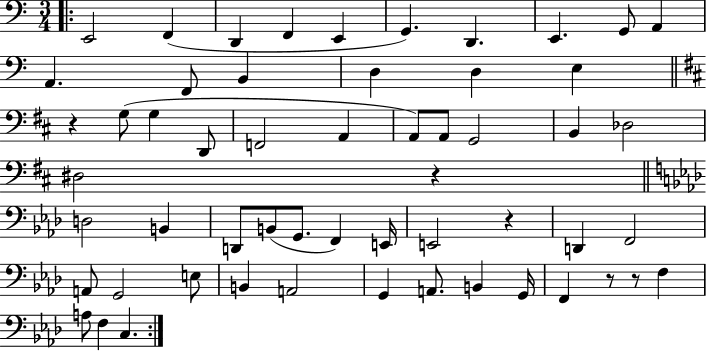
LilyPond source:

{
  \clef bass
  \numericTimeSignature
  \time 3/4
  \key c \major
  \repeat volta 2 { \bar ".|:" e,2 f,4( | d,4 f,4 e,4 | g,4.) d,4. | e,4. g,8 a,4 | \break a,4. f,8 b,4 | d4 d4 e4 | \bar "||" \break \key b \minor r4 g8( g4 d,8 | f,2 a,4 | a,8) a,8 g,2 | b,4 des2 | \break dis2 r4 | \bar "||" \break \key aes \major d2 b,4 | d,8 b,8( g,8. f,4) e,16 | e,2 r4 | d,4 f,2 | \break a,8 g,2 e8 | b,4 a,2 | g,4 a,8. b,4 g,16 | f,4 r8 r8 f4 | \break a8 f4 c4. | }
}